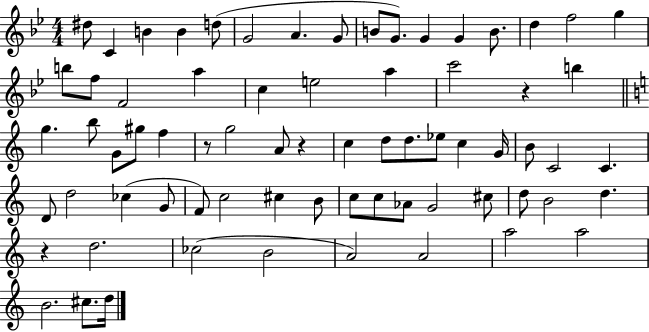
D#5/e C4/q B4/q B4/q D5/e G4/h A4/q. G4/e B4/e G4/e. G4/q G4/q B4/e. D5/q F5/h G5/q B5/e F5/e F4/h A5/q C5/q E5/h A5/q C6/h R/q B5/q G5/q. B5/e G4/e G#5/e F5/q R/e G5/h A4/e R/q C5/q D5/e D5/e. Eb5/e C5/q G4/s B4/e C4/h C4/q. D4/e D5/h Cb5/q G4/e F4/e C5/h C#5/q B4/e C5/e C5/e Ab4/e G4/h C#5/e D5/e B4/h D5/q. R/q D5/h. Cb5/h B4/h A4/h A4/h A5/h A5/h B4/h. C#5/e. D5/s